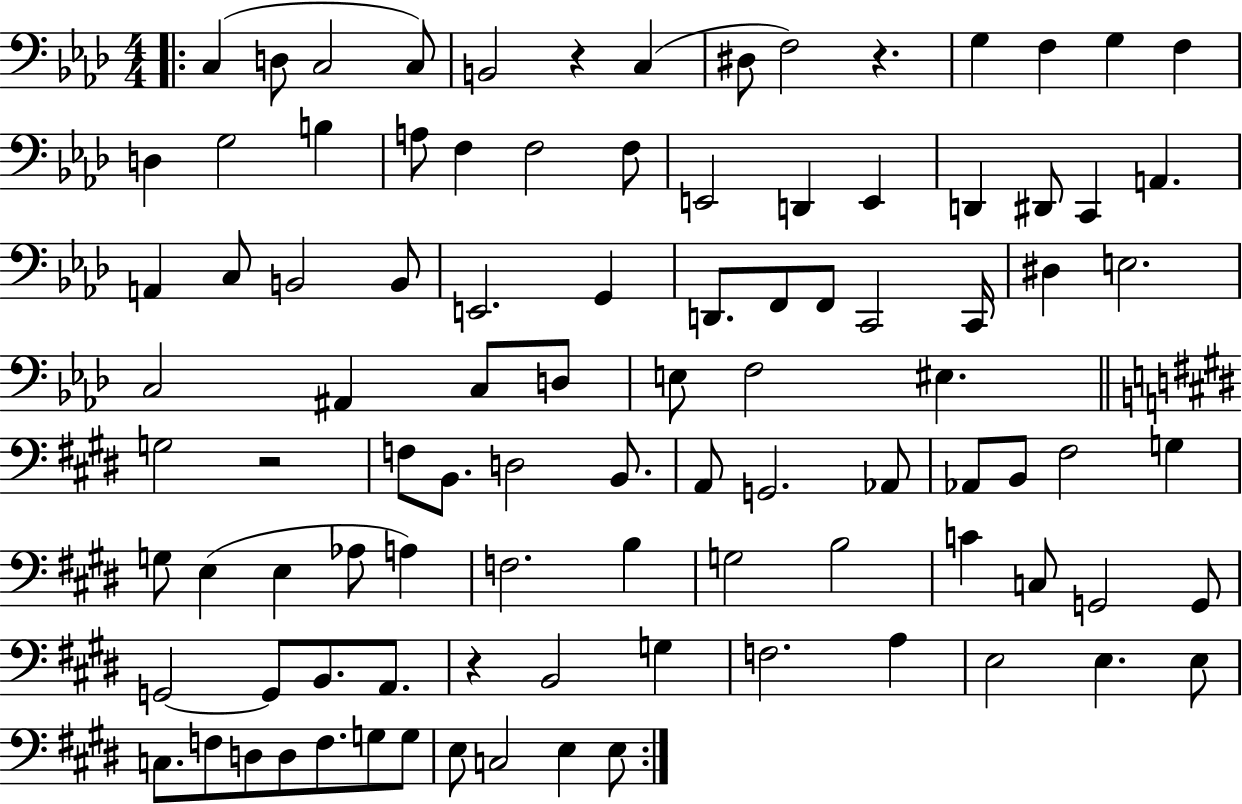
{
  \clef bass
  \numericTimeSignature
  \time 4/4
  \key aes \major
  \repeat volta 2 { \bar ".|:" c4( d8 c2 c8) | b,2 r4 c4( | dis8 f2) r4. | g4 f4 g4 f4 | \break d4 g2 b4 | a8 f4 f2 f8 | e,2 d,4 e,4 | d,4 dis,8 c,4 a,4. | \break a,4 c8 b,2 b,8 | e,2. g,4 | d,8. f,8 f,8 c,2 c,16 | dis4 e2. | \break c2 ais,4 c8 d8 | e8 f2 eis4. | \bar "||" \break \key e \major g2 r2 | f8 b,8. d2 b,8. | a,8 g,2. aes,8 | aes,8 b,8 fis2 g4 | \break g8 e4( e4 aes8 a4) | f2. b4 | g2 b2 | c'4 c8 g,2 g,8 | \break g,2~ g,8 b,8. a,8. | r4 b,2 g4 | f2. a4 | e2 e4. e8 | \break c8. f8 d8 d8 f8. g8 g8 | e8 c2 e4 e8 | }
}